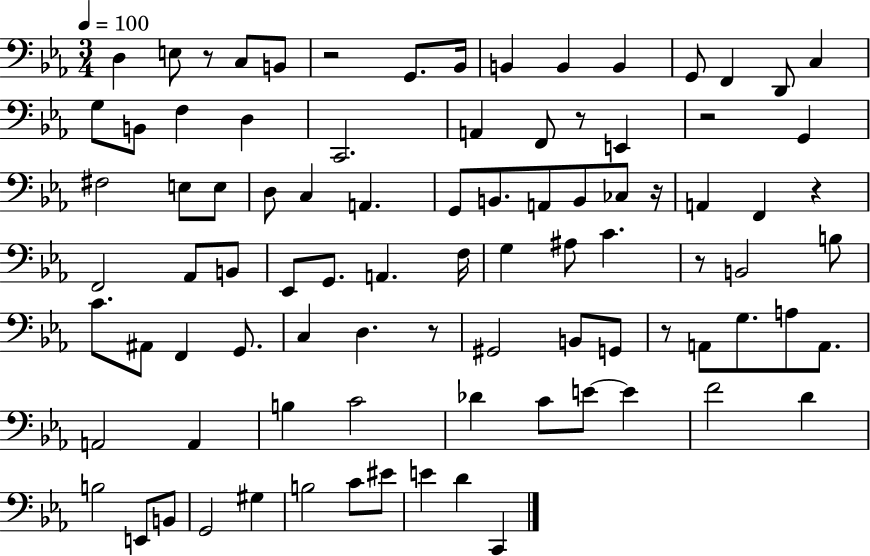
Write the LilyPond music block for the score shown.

{
  \clef bass
  \numericTimeSignature
  \time 3/4
  \key ees \major
  \tempo 4 = 100
  d4 e8 r8 c8 b,8 | r2 g,8. bes,16 | b,4 b,4 b,4 | g,8 f,4 d,8 c4 | \break g8 b,8 f4 d4 | c,2. | a,4 f,8 r8 e,4 | r2 g,4 | \break fis2 e8 e8 | d8 c4 a,4. | g,8 b,8. a,8 b,8 ces8 r16 | a,4 f,4 r4 | \break f,2 aes,8 b,8 | ees,8 g,8. a,4. f16 | g4 ais8 c'4. | r8 b,2 b8 | \break c'8. ais,8 f,4 g,8. | c4 d4. r8 | gis,2 b,8 g,8 | r8 a,8 g8. a8 a,8. | \break a,2 a,4 | b4 c'2 | des'4 c'8 e'8~ e'4 | f'2 d'4 | \break b2 e,8 b,8 | g,2 gis4 | b2 c'8 eis'8 | e'4 d'4 c,4 | \break \bar "|."
}